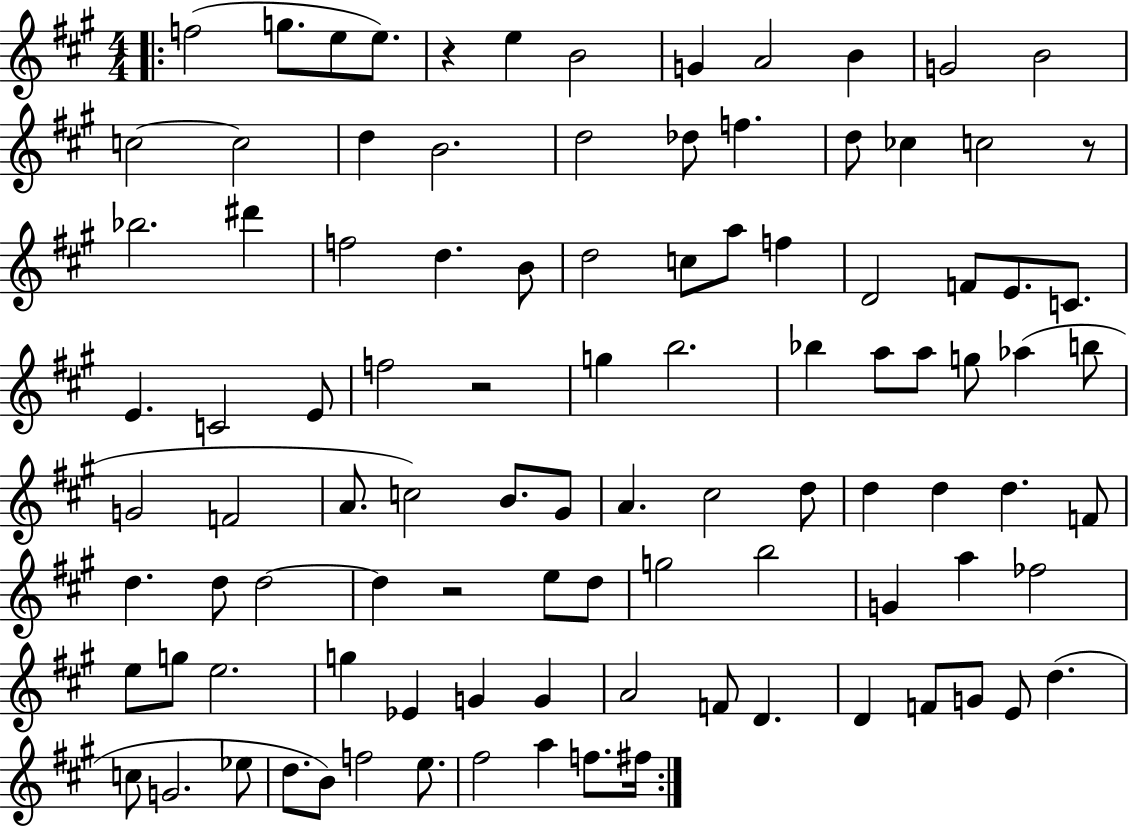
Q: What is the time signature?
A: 4/4